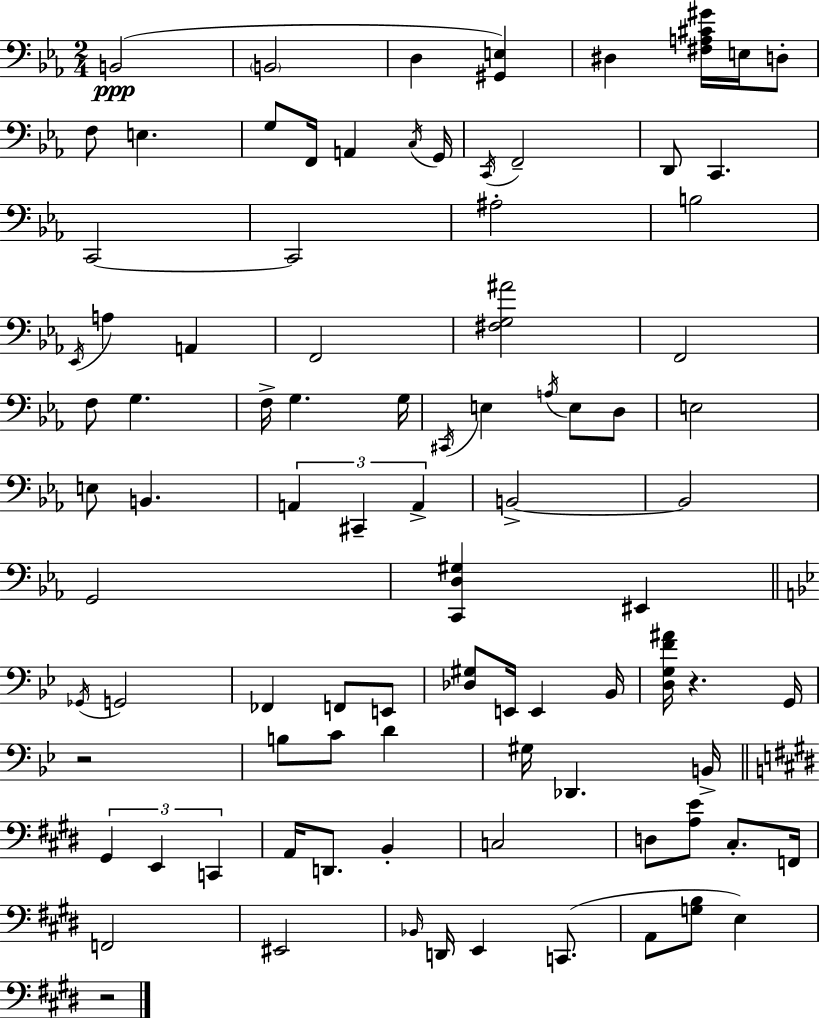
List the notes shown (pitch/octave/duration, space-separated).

B2/h B2/h D3/q [G#2,E3]/q D#3/q [F#3,A3,C#4,G#4]/s E3/s D3/e F3/e E3/q. G3/e F2/s A2/q {C3/s} G2/s {C2/s} F2/h D2/e C2/q. C2/h C2/h A#3/h B3/h {Eb2/s} A3/q A2/q F2/h [F#3,G3,A#4]/h F2/h F3/e G3/q. F3/s G3/q. G3/s {C#2/s} E3/q {A3/s} E3/e D3/e E3/h E3/e B2/q. 3(A2/q C#2/q A2/q) B2/h B2/h G2/h [C2,D3,G#3]/q E#2/q {Gb2/s} G2/h Fb2/q F2/e E2/e [Db3,G#3]/e E2/s E2/q Bb2/s [D3,G3,F4,A#4]/s R/q. G2/s R/h B3/e C4/e D4/q G#3/s Db2/q. B2/s 3(G#2/q E2/q C2/q) A2/s D2/e. B2/q C3/h D3/e [A3,E4]/e C#3/e. F2/s F2/h E#2/h {Bb2/s} D2/s E2/q C2/e. A2/e [G3,B3]/e E3/q R/h